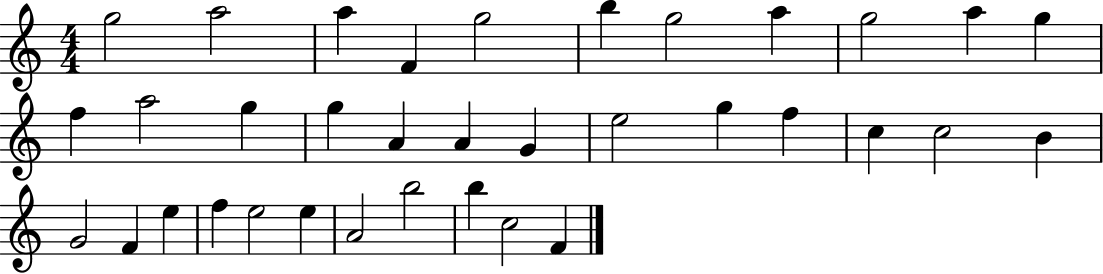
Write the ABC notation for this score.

X:1
T:
M:4/4
L:1/8
K:C
g4 a4 | a2 F2 g4 | b2 g4 a2 | g4 a2 g2 |
f2 a4 g2 | g2 A2 A2 G2 | e4 g2 f2 | c2 c4 B2 |
G4 F2 e2 | f2 e4 e2 | A4 b4 | b2 c4 F2 |]